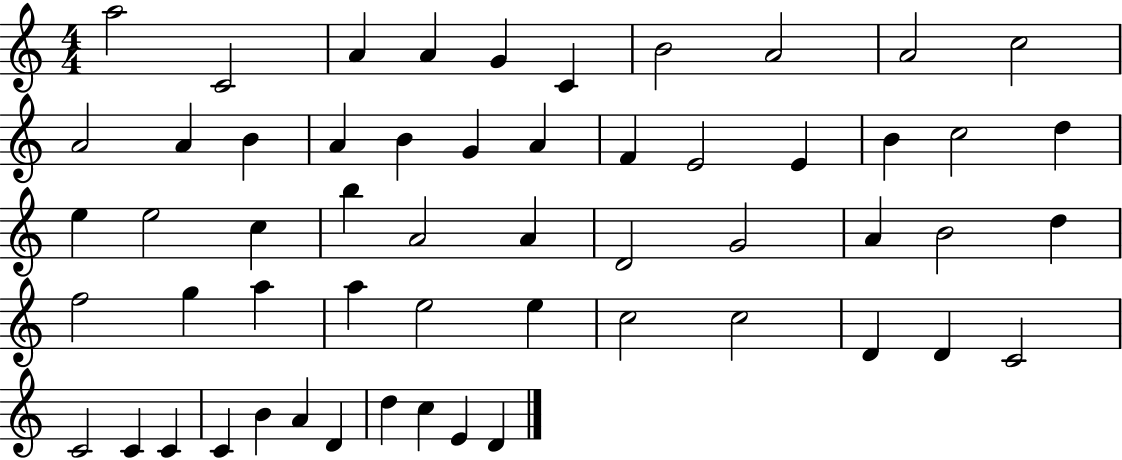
X:1
T:
M:4/4
L:1/8
K:C
a4 C4 | A2 A2 G2 C2 | B4 A4 | A4 c4 |
A4 A2 B2 | A2 B2 G2 A2 | F2 E4 E2 | B2 c4 d2 |
e2 e4 c2 | b2 A4 A2 | D4 G4 | A2 B4 d2 |
f4 g2 a2 | a2 e4 e2 | c4 c4 | D2 D2 C4 |
C4 C2 C2 | C2 B2 A2 D2 | d2 c2 E2 D2 |]